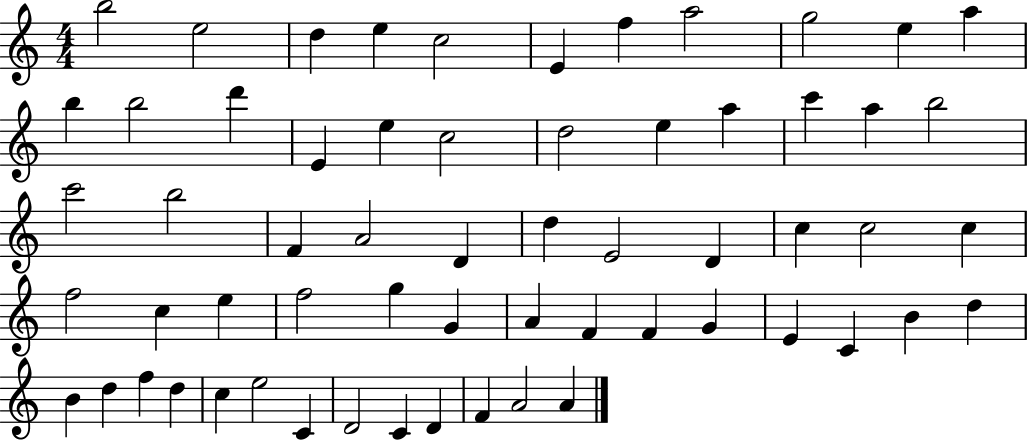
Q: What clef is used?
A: treble